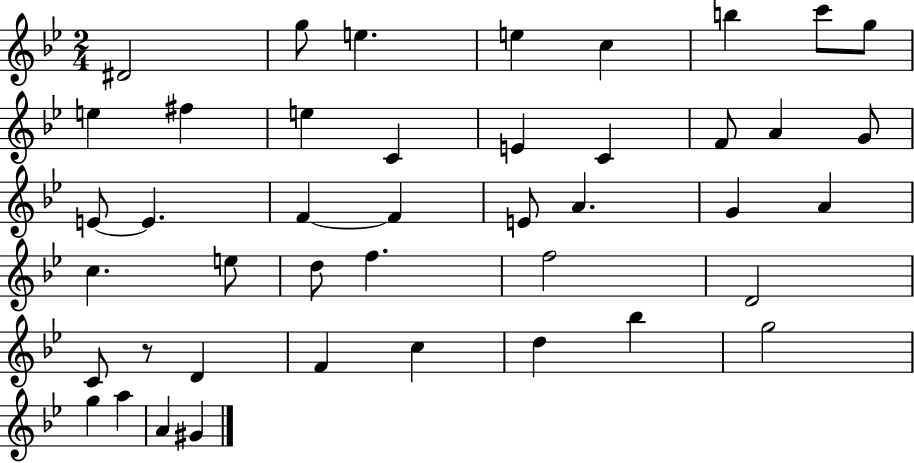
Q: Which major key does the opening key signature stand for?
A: Bb major